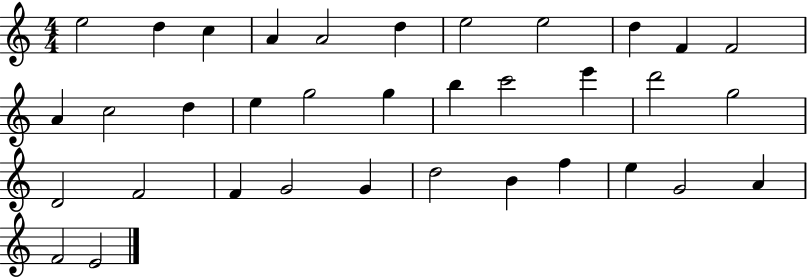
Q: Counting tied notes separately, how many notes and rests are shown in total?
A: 35